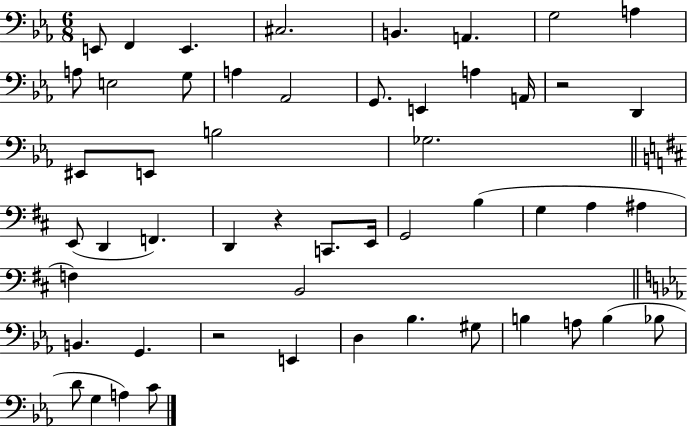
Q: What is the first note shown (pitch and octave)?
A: E2